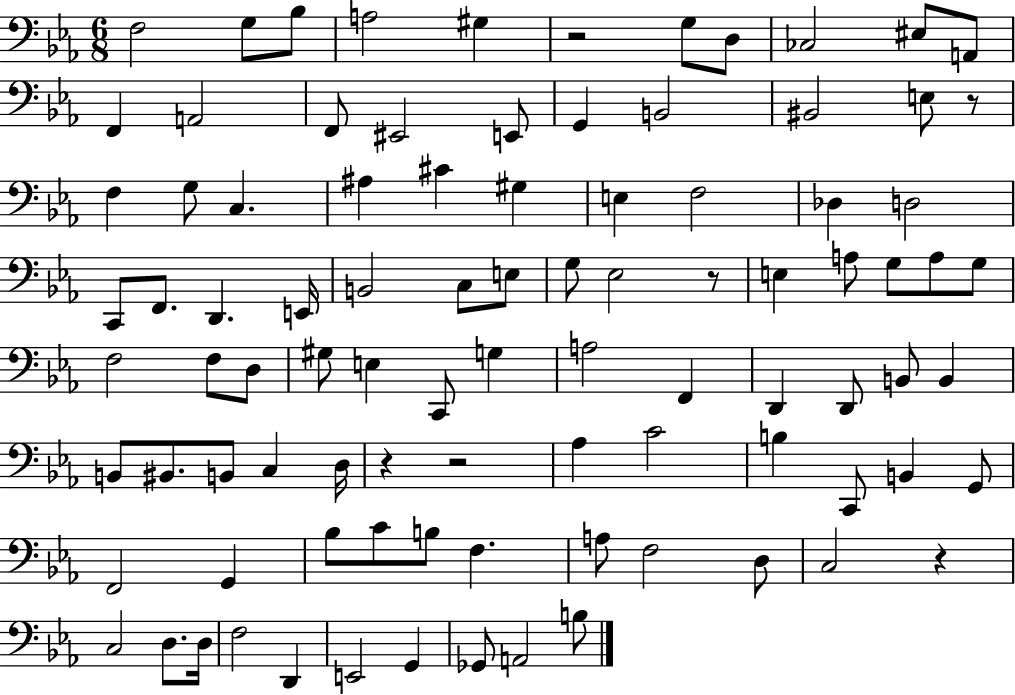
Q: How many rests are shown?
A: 6